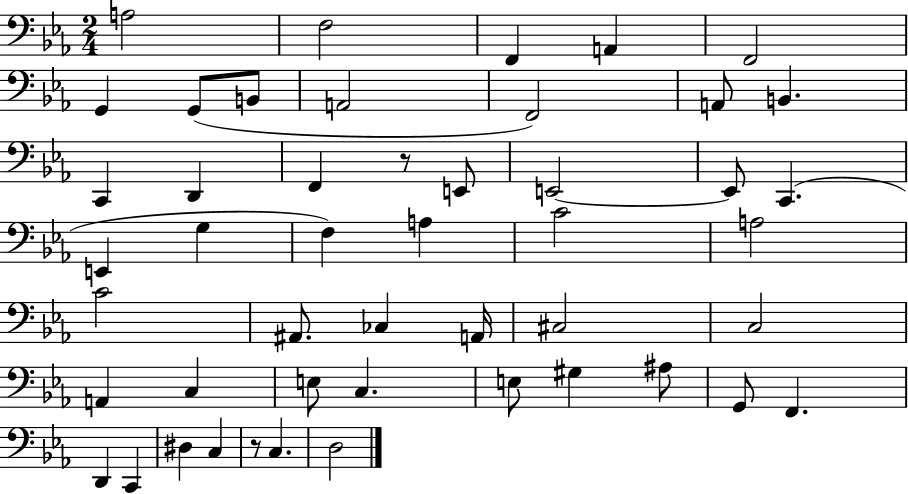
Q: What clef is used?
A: bass